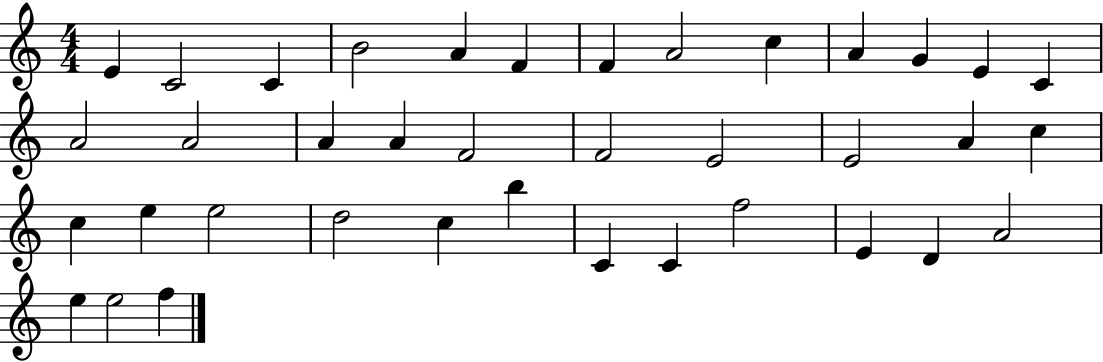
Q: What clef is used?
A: treble